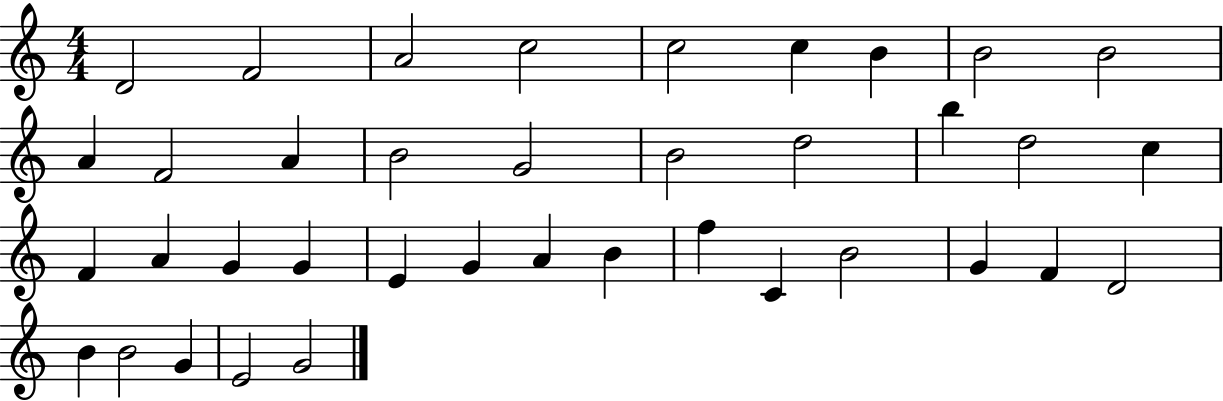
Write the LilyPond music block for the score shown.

{
  \clef treble
  \numericTimeSignature
  \time 4/4
  \key c \major
  d'2 f'2 | a'2 c''2 | c''2 c''4 b'4 | b'2 b'2 | \break a'4 f'2 a'4 | b'2 g'2 | b'2 d''2 | b''4 d''2 c''4 | \break f'4 a'4 g'4 g'4 | e'4 g'4 a'4 b'4 | f''4 c'4 b'2 | g'4 f'4 d'2 | \break b'4 b'2 g'4 | e'2 g'2 | \bar "|."
}